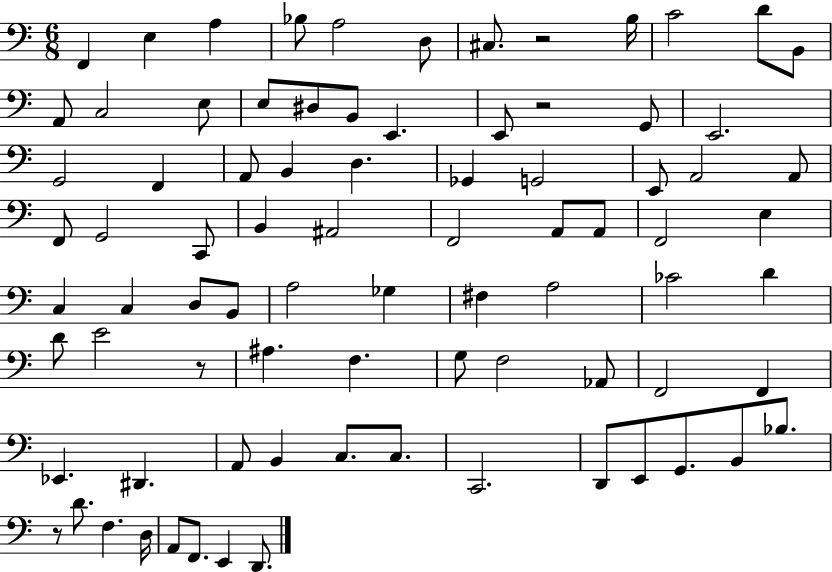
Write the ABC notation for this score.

X:1
T:
M:6/8
L:1/8
K:C clef=bass
F,,2 E,2 A,2 | _B, A,4 D, | ^C,3/2 z4 B,/2 | C4 D B,, |
A,, C,4 E, | E, ^D, B,, E,,3 | E,, z4 G,, | E,,6 |
G,,4 F,,2 | A,, B,,2 D,3 | _G,,2 =G,,4 | E,, A,,4 A,, |
F,, G,,4 C,, | B,,2 ^A,,4 | F,,4 A,, A,, | F,,4 E,2 |
C,2 C,2 D, B,, | A,4 _G,2 | ^F,2 A,4 | _C4 D2 |
D E4 z | ^A,3 F,3 | G, F,4 _A,, | F,,4 F,,2 |
_E,,3 ^D,,3 | A,, B,,2 C,3/2 C,3/2 | C,,6 | D,, E,, G,,3/2 B,, _B,3/2 |
z D3/2 F,3 D,/2 | A,, F,,3/2 E,,2 D,,3/2 |]